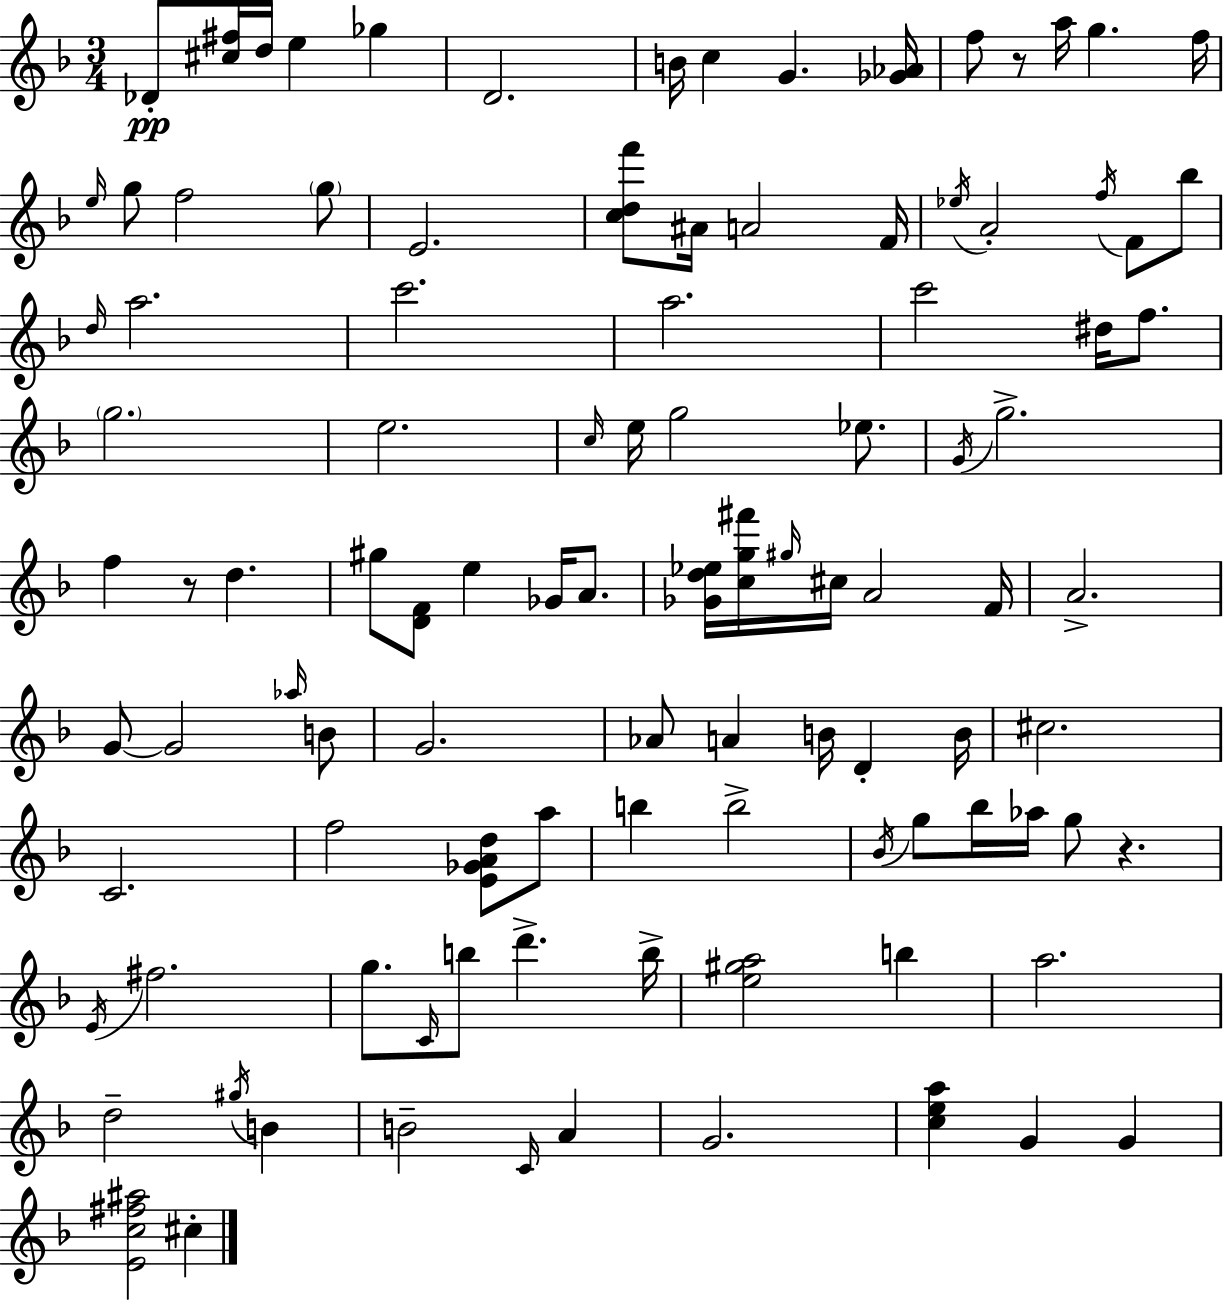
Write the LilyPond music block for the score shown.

{
  \clef treble
  \numericTimeSignature
  \time 3/4
  \key f \major
  des'8-.\pp <cis'' fis''>16 d''16 e''4 ges''4 | d'2. | b'16 c''4 g'4. <ges' aes'>16 | f''8 r8 a''16 g''4. f''16 | \break \grace { e''16 } g''8 f''2 \parenthesize g''8 | e'2. | <c'' d'' f'''>8 ais'16 a'2 f'16 | \acciaccatura { ees''16 } a'2-. \acciaccatura { f''16 } f'8 bes''8 | \break \grace { d''16 } a''2. | c'''2. | a''2. | c'''2 dis''16 f''8. | \break \parenthesize g''2. | e''2. | \grace { c''16 } e''16 g''2 ees''8. | \acciaccatura { g'16 } g''2.-> | \break f''4 r8 d''4. | gis''8 <d' f'>8 e''4 ges'16 a'8. | <ges' d'' ees''>16 <c'' g'' fis'''>16 \grace { gis''16 } cis''16 a'2 f'16 | a'2.-> | \break g'8~ g'2 \grace { aes''16 } b'8 | g'2. | aes'8 a'4 b'16 d'4-. b'16 | cis''2. | \break c'2. | f''2 <e' ges' a' d''>8 a''8 | b''4 b''2-> | \acciaccatura { bes'16 } g''8 bes''16 aes''16 g''8 r4. | \break \acciaccatura { e'16 } fis''2. | g''8. \grace { c'16 } b''8 d'''4.-> b''16-> | <e'' gis'' a''>2 b''4 | a''2. | \break d''2-- \acciaccatura { gis''16 } b'4 | b'2-- \grace { c'16 } a'4 | g'2. | <c'' e'' a''>4 g'4 g'4 | \break <e' c'' fis'' ais''>2 cis''4-. | \bar "|."
}